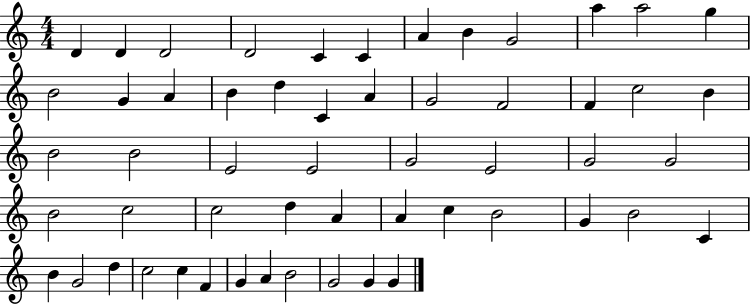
D4/q D4/q D4/h D4/h C4/q C4/q A4/q B4/q G4/h A5/q A5/h G5/q B4/h G4/q A4/q B4/q D5/q C4/q A4/q G4/h F4/h F4/q C5/h B4/q B4/h B4/h E4/h E4/h G4/h E4/h G4/h G4/h B4/h C5/h C5/h D5/q A4/q A4/q C5/q B4/h G4/q B4/h C4/q B4/q G4/h D5/q C5/h C5/q F4/q G4/q A4/q B4/h G4/h G4/q G4/q